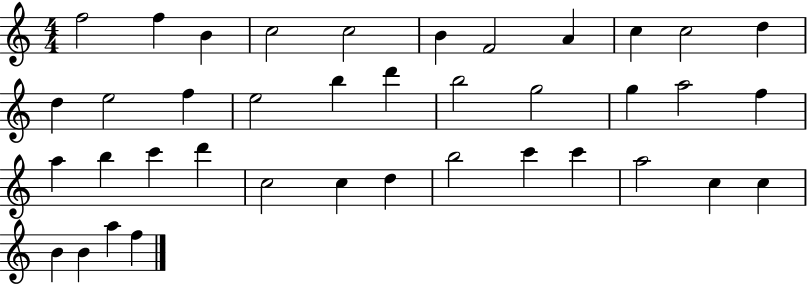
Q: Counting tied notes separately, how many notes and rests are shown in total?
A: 39